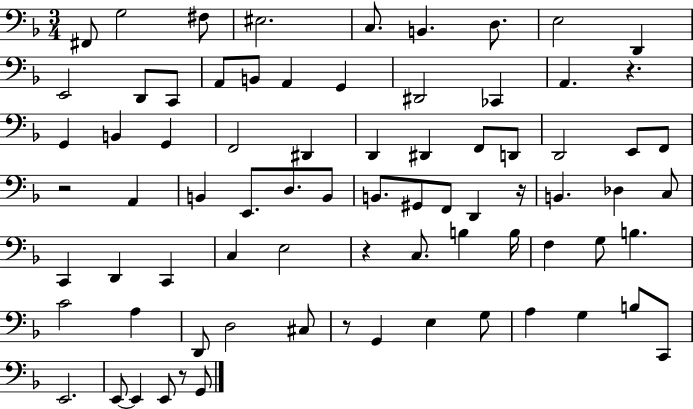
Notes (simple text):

F#2/e G3/h F#3/e E#3/h. C3/e. B2/q. D3/e. E3/h D2/q E2/h D2/e C2/e A2/e B2/e A2/q G2/q D#2/h Cb2/q A2/q. R/q. G2/q B2/q G2/q F2/h D#2/q D2/q D#2/q F2/e D2/e D2/h E2/e F2/e R/h A2/q B2/q E2/e. D3/e. B2/e B2/e. G#2/e F2/e D2/q R/s B2/q. Db3/q C3/e C2/q D2/q C2/q C3/q E3/h R/q C3/e. B3/q B3/s F3/q G3/e B3/q. C4/h A3/q D2/e D3/h C#3/e R/e G2/q E3/q G3/e A3/q G3/q B3/e C2/e E2/h. E2/e E2/q E2/e R/e G2/e